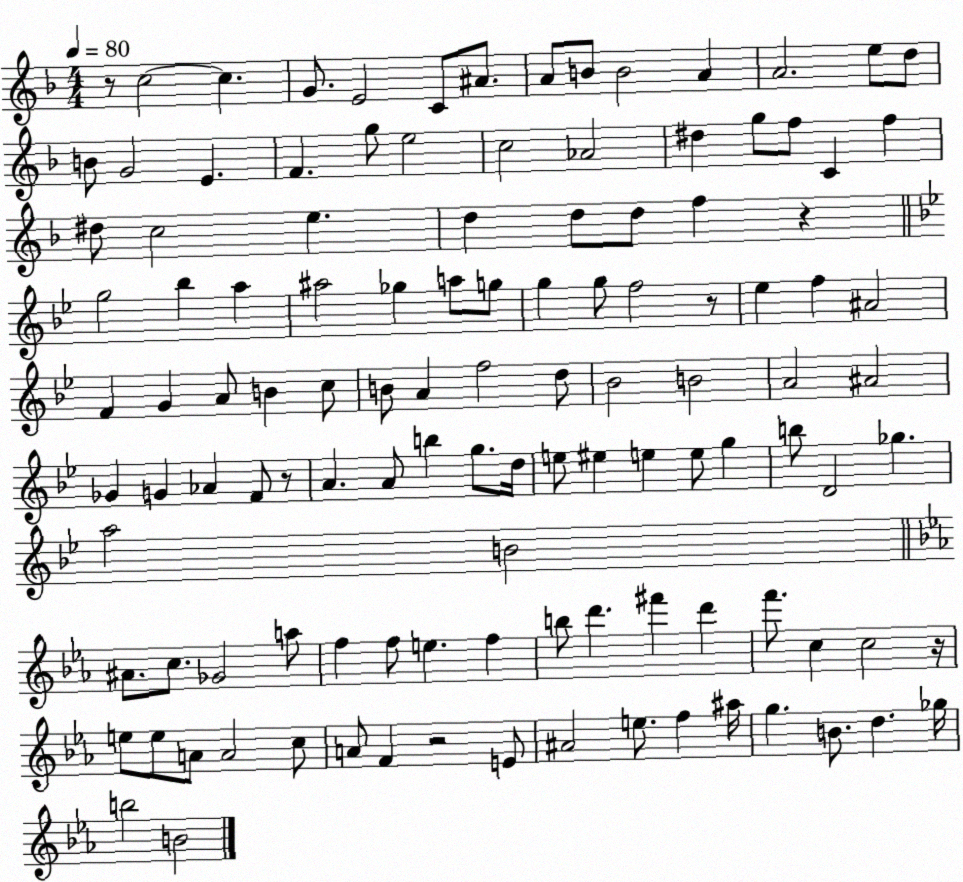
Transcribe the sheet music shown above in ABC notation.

X:1
T:
M:4/4
L:1/8
Q:1/4=80
K:F
z c4- c3 | G3/2 E4 C ^A3/2 | A =B =B4 A2 | A6 e d |
=B G4 E3 | F3 g e4 | c4 _A4 | ^d2 g f C2 f2 |
^d c4 e3 | d2 d d f2 z2 ||
K:Gm
g4 b2 a2 | ^a4 _g2 =a =g | g2 g f4 z | e2 f2 ^A4 |
F2 G2 A =B2 c | =B A2 f4 d | B4 =B4 | A4 ^A4 |
_G2 =G2 _A2 F z | A3 A =b2 g3/2 d/2 | =e ^e2 =e2 =e g2 | =b D4 _g3 |
a4 =B4 ||
K:Eb
^A3/2 c3/2 _G4 =a | f2 f =e3 f2 | =b d'3 ^f'2 d'2 | f'3/2 c2 c4 z/2 |
=e =e =A =A4 c | =A F2 z4 =E | ^A4 =e3/2 f2 ^a/2 | g3 =B3/2 d3 _g/2 |
=b4 =B4 |]